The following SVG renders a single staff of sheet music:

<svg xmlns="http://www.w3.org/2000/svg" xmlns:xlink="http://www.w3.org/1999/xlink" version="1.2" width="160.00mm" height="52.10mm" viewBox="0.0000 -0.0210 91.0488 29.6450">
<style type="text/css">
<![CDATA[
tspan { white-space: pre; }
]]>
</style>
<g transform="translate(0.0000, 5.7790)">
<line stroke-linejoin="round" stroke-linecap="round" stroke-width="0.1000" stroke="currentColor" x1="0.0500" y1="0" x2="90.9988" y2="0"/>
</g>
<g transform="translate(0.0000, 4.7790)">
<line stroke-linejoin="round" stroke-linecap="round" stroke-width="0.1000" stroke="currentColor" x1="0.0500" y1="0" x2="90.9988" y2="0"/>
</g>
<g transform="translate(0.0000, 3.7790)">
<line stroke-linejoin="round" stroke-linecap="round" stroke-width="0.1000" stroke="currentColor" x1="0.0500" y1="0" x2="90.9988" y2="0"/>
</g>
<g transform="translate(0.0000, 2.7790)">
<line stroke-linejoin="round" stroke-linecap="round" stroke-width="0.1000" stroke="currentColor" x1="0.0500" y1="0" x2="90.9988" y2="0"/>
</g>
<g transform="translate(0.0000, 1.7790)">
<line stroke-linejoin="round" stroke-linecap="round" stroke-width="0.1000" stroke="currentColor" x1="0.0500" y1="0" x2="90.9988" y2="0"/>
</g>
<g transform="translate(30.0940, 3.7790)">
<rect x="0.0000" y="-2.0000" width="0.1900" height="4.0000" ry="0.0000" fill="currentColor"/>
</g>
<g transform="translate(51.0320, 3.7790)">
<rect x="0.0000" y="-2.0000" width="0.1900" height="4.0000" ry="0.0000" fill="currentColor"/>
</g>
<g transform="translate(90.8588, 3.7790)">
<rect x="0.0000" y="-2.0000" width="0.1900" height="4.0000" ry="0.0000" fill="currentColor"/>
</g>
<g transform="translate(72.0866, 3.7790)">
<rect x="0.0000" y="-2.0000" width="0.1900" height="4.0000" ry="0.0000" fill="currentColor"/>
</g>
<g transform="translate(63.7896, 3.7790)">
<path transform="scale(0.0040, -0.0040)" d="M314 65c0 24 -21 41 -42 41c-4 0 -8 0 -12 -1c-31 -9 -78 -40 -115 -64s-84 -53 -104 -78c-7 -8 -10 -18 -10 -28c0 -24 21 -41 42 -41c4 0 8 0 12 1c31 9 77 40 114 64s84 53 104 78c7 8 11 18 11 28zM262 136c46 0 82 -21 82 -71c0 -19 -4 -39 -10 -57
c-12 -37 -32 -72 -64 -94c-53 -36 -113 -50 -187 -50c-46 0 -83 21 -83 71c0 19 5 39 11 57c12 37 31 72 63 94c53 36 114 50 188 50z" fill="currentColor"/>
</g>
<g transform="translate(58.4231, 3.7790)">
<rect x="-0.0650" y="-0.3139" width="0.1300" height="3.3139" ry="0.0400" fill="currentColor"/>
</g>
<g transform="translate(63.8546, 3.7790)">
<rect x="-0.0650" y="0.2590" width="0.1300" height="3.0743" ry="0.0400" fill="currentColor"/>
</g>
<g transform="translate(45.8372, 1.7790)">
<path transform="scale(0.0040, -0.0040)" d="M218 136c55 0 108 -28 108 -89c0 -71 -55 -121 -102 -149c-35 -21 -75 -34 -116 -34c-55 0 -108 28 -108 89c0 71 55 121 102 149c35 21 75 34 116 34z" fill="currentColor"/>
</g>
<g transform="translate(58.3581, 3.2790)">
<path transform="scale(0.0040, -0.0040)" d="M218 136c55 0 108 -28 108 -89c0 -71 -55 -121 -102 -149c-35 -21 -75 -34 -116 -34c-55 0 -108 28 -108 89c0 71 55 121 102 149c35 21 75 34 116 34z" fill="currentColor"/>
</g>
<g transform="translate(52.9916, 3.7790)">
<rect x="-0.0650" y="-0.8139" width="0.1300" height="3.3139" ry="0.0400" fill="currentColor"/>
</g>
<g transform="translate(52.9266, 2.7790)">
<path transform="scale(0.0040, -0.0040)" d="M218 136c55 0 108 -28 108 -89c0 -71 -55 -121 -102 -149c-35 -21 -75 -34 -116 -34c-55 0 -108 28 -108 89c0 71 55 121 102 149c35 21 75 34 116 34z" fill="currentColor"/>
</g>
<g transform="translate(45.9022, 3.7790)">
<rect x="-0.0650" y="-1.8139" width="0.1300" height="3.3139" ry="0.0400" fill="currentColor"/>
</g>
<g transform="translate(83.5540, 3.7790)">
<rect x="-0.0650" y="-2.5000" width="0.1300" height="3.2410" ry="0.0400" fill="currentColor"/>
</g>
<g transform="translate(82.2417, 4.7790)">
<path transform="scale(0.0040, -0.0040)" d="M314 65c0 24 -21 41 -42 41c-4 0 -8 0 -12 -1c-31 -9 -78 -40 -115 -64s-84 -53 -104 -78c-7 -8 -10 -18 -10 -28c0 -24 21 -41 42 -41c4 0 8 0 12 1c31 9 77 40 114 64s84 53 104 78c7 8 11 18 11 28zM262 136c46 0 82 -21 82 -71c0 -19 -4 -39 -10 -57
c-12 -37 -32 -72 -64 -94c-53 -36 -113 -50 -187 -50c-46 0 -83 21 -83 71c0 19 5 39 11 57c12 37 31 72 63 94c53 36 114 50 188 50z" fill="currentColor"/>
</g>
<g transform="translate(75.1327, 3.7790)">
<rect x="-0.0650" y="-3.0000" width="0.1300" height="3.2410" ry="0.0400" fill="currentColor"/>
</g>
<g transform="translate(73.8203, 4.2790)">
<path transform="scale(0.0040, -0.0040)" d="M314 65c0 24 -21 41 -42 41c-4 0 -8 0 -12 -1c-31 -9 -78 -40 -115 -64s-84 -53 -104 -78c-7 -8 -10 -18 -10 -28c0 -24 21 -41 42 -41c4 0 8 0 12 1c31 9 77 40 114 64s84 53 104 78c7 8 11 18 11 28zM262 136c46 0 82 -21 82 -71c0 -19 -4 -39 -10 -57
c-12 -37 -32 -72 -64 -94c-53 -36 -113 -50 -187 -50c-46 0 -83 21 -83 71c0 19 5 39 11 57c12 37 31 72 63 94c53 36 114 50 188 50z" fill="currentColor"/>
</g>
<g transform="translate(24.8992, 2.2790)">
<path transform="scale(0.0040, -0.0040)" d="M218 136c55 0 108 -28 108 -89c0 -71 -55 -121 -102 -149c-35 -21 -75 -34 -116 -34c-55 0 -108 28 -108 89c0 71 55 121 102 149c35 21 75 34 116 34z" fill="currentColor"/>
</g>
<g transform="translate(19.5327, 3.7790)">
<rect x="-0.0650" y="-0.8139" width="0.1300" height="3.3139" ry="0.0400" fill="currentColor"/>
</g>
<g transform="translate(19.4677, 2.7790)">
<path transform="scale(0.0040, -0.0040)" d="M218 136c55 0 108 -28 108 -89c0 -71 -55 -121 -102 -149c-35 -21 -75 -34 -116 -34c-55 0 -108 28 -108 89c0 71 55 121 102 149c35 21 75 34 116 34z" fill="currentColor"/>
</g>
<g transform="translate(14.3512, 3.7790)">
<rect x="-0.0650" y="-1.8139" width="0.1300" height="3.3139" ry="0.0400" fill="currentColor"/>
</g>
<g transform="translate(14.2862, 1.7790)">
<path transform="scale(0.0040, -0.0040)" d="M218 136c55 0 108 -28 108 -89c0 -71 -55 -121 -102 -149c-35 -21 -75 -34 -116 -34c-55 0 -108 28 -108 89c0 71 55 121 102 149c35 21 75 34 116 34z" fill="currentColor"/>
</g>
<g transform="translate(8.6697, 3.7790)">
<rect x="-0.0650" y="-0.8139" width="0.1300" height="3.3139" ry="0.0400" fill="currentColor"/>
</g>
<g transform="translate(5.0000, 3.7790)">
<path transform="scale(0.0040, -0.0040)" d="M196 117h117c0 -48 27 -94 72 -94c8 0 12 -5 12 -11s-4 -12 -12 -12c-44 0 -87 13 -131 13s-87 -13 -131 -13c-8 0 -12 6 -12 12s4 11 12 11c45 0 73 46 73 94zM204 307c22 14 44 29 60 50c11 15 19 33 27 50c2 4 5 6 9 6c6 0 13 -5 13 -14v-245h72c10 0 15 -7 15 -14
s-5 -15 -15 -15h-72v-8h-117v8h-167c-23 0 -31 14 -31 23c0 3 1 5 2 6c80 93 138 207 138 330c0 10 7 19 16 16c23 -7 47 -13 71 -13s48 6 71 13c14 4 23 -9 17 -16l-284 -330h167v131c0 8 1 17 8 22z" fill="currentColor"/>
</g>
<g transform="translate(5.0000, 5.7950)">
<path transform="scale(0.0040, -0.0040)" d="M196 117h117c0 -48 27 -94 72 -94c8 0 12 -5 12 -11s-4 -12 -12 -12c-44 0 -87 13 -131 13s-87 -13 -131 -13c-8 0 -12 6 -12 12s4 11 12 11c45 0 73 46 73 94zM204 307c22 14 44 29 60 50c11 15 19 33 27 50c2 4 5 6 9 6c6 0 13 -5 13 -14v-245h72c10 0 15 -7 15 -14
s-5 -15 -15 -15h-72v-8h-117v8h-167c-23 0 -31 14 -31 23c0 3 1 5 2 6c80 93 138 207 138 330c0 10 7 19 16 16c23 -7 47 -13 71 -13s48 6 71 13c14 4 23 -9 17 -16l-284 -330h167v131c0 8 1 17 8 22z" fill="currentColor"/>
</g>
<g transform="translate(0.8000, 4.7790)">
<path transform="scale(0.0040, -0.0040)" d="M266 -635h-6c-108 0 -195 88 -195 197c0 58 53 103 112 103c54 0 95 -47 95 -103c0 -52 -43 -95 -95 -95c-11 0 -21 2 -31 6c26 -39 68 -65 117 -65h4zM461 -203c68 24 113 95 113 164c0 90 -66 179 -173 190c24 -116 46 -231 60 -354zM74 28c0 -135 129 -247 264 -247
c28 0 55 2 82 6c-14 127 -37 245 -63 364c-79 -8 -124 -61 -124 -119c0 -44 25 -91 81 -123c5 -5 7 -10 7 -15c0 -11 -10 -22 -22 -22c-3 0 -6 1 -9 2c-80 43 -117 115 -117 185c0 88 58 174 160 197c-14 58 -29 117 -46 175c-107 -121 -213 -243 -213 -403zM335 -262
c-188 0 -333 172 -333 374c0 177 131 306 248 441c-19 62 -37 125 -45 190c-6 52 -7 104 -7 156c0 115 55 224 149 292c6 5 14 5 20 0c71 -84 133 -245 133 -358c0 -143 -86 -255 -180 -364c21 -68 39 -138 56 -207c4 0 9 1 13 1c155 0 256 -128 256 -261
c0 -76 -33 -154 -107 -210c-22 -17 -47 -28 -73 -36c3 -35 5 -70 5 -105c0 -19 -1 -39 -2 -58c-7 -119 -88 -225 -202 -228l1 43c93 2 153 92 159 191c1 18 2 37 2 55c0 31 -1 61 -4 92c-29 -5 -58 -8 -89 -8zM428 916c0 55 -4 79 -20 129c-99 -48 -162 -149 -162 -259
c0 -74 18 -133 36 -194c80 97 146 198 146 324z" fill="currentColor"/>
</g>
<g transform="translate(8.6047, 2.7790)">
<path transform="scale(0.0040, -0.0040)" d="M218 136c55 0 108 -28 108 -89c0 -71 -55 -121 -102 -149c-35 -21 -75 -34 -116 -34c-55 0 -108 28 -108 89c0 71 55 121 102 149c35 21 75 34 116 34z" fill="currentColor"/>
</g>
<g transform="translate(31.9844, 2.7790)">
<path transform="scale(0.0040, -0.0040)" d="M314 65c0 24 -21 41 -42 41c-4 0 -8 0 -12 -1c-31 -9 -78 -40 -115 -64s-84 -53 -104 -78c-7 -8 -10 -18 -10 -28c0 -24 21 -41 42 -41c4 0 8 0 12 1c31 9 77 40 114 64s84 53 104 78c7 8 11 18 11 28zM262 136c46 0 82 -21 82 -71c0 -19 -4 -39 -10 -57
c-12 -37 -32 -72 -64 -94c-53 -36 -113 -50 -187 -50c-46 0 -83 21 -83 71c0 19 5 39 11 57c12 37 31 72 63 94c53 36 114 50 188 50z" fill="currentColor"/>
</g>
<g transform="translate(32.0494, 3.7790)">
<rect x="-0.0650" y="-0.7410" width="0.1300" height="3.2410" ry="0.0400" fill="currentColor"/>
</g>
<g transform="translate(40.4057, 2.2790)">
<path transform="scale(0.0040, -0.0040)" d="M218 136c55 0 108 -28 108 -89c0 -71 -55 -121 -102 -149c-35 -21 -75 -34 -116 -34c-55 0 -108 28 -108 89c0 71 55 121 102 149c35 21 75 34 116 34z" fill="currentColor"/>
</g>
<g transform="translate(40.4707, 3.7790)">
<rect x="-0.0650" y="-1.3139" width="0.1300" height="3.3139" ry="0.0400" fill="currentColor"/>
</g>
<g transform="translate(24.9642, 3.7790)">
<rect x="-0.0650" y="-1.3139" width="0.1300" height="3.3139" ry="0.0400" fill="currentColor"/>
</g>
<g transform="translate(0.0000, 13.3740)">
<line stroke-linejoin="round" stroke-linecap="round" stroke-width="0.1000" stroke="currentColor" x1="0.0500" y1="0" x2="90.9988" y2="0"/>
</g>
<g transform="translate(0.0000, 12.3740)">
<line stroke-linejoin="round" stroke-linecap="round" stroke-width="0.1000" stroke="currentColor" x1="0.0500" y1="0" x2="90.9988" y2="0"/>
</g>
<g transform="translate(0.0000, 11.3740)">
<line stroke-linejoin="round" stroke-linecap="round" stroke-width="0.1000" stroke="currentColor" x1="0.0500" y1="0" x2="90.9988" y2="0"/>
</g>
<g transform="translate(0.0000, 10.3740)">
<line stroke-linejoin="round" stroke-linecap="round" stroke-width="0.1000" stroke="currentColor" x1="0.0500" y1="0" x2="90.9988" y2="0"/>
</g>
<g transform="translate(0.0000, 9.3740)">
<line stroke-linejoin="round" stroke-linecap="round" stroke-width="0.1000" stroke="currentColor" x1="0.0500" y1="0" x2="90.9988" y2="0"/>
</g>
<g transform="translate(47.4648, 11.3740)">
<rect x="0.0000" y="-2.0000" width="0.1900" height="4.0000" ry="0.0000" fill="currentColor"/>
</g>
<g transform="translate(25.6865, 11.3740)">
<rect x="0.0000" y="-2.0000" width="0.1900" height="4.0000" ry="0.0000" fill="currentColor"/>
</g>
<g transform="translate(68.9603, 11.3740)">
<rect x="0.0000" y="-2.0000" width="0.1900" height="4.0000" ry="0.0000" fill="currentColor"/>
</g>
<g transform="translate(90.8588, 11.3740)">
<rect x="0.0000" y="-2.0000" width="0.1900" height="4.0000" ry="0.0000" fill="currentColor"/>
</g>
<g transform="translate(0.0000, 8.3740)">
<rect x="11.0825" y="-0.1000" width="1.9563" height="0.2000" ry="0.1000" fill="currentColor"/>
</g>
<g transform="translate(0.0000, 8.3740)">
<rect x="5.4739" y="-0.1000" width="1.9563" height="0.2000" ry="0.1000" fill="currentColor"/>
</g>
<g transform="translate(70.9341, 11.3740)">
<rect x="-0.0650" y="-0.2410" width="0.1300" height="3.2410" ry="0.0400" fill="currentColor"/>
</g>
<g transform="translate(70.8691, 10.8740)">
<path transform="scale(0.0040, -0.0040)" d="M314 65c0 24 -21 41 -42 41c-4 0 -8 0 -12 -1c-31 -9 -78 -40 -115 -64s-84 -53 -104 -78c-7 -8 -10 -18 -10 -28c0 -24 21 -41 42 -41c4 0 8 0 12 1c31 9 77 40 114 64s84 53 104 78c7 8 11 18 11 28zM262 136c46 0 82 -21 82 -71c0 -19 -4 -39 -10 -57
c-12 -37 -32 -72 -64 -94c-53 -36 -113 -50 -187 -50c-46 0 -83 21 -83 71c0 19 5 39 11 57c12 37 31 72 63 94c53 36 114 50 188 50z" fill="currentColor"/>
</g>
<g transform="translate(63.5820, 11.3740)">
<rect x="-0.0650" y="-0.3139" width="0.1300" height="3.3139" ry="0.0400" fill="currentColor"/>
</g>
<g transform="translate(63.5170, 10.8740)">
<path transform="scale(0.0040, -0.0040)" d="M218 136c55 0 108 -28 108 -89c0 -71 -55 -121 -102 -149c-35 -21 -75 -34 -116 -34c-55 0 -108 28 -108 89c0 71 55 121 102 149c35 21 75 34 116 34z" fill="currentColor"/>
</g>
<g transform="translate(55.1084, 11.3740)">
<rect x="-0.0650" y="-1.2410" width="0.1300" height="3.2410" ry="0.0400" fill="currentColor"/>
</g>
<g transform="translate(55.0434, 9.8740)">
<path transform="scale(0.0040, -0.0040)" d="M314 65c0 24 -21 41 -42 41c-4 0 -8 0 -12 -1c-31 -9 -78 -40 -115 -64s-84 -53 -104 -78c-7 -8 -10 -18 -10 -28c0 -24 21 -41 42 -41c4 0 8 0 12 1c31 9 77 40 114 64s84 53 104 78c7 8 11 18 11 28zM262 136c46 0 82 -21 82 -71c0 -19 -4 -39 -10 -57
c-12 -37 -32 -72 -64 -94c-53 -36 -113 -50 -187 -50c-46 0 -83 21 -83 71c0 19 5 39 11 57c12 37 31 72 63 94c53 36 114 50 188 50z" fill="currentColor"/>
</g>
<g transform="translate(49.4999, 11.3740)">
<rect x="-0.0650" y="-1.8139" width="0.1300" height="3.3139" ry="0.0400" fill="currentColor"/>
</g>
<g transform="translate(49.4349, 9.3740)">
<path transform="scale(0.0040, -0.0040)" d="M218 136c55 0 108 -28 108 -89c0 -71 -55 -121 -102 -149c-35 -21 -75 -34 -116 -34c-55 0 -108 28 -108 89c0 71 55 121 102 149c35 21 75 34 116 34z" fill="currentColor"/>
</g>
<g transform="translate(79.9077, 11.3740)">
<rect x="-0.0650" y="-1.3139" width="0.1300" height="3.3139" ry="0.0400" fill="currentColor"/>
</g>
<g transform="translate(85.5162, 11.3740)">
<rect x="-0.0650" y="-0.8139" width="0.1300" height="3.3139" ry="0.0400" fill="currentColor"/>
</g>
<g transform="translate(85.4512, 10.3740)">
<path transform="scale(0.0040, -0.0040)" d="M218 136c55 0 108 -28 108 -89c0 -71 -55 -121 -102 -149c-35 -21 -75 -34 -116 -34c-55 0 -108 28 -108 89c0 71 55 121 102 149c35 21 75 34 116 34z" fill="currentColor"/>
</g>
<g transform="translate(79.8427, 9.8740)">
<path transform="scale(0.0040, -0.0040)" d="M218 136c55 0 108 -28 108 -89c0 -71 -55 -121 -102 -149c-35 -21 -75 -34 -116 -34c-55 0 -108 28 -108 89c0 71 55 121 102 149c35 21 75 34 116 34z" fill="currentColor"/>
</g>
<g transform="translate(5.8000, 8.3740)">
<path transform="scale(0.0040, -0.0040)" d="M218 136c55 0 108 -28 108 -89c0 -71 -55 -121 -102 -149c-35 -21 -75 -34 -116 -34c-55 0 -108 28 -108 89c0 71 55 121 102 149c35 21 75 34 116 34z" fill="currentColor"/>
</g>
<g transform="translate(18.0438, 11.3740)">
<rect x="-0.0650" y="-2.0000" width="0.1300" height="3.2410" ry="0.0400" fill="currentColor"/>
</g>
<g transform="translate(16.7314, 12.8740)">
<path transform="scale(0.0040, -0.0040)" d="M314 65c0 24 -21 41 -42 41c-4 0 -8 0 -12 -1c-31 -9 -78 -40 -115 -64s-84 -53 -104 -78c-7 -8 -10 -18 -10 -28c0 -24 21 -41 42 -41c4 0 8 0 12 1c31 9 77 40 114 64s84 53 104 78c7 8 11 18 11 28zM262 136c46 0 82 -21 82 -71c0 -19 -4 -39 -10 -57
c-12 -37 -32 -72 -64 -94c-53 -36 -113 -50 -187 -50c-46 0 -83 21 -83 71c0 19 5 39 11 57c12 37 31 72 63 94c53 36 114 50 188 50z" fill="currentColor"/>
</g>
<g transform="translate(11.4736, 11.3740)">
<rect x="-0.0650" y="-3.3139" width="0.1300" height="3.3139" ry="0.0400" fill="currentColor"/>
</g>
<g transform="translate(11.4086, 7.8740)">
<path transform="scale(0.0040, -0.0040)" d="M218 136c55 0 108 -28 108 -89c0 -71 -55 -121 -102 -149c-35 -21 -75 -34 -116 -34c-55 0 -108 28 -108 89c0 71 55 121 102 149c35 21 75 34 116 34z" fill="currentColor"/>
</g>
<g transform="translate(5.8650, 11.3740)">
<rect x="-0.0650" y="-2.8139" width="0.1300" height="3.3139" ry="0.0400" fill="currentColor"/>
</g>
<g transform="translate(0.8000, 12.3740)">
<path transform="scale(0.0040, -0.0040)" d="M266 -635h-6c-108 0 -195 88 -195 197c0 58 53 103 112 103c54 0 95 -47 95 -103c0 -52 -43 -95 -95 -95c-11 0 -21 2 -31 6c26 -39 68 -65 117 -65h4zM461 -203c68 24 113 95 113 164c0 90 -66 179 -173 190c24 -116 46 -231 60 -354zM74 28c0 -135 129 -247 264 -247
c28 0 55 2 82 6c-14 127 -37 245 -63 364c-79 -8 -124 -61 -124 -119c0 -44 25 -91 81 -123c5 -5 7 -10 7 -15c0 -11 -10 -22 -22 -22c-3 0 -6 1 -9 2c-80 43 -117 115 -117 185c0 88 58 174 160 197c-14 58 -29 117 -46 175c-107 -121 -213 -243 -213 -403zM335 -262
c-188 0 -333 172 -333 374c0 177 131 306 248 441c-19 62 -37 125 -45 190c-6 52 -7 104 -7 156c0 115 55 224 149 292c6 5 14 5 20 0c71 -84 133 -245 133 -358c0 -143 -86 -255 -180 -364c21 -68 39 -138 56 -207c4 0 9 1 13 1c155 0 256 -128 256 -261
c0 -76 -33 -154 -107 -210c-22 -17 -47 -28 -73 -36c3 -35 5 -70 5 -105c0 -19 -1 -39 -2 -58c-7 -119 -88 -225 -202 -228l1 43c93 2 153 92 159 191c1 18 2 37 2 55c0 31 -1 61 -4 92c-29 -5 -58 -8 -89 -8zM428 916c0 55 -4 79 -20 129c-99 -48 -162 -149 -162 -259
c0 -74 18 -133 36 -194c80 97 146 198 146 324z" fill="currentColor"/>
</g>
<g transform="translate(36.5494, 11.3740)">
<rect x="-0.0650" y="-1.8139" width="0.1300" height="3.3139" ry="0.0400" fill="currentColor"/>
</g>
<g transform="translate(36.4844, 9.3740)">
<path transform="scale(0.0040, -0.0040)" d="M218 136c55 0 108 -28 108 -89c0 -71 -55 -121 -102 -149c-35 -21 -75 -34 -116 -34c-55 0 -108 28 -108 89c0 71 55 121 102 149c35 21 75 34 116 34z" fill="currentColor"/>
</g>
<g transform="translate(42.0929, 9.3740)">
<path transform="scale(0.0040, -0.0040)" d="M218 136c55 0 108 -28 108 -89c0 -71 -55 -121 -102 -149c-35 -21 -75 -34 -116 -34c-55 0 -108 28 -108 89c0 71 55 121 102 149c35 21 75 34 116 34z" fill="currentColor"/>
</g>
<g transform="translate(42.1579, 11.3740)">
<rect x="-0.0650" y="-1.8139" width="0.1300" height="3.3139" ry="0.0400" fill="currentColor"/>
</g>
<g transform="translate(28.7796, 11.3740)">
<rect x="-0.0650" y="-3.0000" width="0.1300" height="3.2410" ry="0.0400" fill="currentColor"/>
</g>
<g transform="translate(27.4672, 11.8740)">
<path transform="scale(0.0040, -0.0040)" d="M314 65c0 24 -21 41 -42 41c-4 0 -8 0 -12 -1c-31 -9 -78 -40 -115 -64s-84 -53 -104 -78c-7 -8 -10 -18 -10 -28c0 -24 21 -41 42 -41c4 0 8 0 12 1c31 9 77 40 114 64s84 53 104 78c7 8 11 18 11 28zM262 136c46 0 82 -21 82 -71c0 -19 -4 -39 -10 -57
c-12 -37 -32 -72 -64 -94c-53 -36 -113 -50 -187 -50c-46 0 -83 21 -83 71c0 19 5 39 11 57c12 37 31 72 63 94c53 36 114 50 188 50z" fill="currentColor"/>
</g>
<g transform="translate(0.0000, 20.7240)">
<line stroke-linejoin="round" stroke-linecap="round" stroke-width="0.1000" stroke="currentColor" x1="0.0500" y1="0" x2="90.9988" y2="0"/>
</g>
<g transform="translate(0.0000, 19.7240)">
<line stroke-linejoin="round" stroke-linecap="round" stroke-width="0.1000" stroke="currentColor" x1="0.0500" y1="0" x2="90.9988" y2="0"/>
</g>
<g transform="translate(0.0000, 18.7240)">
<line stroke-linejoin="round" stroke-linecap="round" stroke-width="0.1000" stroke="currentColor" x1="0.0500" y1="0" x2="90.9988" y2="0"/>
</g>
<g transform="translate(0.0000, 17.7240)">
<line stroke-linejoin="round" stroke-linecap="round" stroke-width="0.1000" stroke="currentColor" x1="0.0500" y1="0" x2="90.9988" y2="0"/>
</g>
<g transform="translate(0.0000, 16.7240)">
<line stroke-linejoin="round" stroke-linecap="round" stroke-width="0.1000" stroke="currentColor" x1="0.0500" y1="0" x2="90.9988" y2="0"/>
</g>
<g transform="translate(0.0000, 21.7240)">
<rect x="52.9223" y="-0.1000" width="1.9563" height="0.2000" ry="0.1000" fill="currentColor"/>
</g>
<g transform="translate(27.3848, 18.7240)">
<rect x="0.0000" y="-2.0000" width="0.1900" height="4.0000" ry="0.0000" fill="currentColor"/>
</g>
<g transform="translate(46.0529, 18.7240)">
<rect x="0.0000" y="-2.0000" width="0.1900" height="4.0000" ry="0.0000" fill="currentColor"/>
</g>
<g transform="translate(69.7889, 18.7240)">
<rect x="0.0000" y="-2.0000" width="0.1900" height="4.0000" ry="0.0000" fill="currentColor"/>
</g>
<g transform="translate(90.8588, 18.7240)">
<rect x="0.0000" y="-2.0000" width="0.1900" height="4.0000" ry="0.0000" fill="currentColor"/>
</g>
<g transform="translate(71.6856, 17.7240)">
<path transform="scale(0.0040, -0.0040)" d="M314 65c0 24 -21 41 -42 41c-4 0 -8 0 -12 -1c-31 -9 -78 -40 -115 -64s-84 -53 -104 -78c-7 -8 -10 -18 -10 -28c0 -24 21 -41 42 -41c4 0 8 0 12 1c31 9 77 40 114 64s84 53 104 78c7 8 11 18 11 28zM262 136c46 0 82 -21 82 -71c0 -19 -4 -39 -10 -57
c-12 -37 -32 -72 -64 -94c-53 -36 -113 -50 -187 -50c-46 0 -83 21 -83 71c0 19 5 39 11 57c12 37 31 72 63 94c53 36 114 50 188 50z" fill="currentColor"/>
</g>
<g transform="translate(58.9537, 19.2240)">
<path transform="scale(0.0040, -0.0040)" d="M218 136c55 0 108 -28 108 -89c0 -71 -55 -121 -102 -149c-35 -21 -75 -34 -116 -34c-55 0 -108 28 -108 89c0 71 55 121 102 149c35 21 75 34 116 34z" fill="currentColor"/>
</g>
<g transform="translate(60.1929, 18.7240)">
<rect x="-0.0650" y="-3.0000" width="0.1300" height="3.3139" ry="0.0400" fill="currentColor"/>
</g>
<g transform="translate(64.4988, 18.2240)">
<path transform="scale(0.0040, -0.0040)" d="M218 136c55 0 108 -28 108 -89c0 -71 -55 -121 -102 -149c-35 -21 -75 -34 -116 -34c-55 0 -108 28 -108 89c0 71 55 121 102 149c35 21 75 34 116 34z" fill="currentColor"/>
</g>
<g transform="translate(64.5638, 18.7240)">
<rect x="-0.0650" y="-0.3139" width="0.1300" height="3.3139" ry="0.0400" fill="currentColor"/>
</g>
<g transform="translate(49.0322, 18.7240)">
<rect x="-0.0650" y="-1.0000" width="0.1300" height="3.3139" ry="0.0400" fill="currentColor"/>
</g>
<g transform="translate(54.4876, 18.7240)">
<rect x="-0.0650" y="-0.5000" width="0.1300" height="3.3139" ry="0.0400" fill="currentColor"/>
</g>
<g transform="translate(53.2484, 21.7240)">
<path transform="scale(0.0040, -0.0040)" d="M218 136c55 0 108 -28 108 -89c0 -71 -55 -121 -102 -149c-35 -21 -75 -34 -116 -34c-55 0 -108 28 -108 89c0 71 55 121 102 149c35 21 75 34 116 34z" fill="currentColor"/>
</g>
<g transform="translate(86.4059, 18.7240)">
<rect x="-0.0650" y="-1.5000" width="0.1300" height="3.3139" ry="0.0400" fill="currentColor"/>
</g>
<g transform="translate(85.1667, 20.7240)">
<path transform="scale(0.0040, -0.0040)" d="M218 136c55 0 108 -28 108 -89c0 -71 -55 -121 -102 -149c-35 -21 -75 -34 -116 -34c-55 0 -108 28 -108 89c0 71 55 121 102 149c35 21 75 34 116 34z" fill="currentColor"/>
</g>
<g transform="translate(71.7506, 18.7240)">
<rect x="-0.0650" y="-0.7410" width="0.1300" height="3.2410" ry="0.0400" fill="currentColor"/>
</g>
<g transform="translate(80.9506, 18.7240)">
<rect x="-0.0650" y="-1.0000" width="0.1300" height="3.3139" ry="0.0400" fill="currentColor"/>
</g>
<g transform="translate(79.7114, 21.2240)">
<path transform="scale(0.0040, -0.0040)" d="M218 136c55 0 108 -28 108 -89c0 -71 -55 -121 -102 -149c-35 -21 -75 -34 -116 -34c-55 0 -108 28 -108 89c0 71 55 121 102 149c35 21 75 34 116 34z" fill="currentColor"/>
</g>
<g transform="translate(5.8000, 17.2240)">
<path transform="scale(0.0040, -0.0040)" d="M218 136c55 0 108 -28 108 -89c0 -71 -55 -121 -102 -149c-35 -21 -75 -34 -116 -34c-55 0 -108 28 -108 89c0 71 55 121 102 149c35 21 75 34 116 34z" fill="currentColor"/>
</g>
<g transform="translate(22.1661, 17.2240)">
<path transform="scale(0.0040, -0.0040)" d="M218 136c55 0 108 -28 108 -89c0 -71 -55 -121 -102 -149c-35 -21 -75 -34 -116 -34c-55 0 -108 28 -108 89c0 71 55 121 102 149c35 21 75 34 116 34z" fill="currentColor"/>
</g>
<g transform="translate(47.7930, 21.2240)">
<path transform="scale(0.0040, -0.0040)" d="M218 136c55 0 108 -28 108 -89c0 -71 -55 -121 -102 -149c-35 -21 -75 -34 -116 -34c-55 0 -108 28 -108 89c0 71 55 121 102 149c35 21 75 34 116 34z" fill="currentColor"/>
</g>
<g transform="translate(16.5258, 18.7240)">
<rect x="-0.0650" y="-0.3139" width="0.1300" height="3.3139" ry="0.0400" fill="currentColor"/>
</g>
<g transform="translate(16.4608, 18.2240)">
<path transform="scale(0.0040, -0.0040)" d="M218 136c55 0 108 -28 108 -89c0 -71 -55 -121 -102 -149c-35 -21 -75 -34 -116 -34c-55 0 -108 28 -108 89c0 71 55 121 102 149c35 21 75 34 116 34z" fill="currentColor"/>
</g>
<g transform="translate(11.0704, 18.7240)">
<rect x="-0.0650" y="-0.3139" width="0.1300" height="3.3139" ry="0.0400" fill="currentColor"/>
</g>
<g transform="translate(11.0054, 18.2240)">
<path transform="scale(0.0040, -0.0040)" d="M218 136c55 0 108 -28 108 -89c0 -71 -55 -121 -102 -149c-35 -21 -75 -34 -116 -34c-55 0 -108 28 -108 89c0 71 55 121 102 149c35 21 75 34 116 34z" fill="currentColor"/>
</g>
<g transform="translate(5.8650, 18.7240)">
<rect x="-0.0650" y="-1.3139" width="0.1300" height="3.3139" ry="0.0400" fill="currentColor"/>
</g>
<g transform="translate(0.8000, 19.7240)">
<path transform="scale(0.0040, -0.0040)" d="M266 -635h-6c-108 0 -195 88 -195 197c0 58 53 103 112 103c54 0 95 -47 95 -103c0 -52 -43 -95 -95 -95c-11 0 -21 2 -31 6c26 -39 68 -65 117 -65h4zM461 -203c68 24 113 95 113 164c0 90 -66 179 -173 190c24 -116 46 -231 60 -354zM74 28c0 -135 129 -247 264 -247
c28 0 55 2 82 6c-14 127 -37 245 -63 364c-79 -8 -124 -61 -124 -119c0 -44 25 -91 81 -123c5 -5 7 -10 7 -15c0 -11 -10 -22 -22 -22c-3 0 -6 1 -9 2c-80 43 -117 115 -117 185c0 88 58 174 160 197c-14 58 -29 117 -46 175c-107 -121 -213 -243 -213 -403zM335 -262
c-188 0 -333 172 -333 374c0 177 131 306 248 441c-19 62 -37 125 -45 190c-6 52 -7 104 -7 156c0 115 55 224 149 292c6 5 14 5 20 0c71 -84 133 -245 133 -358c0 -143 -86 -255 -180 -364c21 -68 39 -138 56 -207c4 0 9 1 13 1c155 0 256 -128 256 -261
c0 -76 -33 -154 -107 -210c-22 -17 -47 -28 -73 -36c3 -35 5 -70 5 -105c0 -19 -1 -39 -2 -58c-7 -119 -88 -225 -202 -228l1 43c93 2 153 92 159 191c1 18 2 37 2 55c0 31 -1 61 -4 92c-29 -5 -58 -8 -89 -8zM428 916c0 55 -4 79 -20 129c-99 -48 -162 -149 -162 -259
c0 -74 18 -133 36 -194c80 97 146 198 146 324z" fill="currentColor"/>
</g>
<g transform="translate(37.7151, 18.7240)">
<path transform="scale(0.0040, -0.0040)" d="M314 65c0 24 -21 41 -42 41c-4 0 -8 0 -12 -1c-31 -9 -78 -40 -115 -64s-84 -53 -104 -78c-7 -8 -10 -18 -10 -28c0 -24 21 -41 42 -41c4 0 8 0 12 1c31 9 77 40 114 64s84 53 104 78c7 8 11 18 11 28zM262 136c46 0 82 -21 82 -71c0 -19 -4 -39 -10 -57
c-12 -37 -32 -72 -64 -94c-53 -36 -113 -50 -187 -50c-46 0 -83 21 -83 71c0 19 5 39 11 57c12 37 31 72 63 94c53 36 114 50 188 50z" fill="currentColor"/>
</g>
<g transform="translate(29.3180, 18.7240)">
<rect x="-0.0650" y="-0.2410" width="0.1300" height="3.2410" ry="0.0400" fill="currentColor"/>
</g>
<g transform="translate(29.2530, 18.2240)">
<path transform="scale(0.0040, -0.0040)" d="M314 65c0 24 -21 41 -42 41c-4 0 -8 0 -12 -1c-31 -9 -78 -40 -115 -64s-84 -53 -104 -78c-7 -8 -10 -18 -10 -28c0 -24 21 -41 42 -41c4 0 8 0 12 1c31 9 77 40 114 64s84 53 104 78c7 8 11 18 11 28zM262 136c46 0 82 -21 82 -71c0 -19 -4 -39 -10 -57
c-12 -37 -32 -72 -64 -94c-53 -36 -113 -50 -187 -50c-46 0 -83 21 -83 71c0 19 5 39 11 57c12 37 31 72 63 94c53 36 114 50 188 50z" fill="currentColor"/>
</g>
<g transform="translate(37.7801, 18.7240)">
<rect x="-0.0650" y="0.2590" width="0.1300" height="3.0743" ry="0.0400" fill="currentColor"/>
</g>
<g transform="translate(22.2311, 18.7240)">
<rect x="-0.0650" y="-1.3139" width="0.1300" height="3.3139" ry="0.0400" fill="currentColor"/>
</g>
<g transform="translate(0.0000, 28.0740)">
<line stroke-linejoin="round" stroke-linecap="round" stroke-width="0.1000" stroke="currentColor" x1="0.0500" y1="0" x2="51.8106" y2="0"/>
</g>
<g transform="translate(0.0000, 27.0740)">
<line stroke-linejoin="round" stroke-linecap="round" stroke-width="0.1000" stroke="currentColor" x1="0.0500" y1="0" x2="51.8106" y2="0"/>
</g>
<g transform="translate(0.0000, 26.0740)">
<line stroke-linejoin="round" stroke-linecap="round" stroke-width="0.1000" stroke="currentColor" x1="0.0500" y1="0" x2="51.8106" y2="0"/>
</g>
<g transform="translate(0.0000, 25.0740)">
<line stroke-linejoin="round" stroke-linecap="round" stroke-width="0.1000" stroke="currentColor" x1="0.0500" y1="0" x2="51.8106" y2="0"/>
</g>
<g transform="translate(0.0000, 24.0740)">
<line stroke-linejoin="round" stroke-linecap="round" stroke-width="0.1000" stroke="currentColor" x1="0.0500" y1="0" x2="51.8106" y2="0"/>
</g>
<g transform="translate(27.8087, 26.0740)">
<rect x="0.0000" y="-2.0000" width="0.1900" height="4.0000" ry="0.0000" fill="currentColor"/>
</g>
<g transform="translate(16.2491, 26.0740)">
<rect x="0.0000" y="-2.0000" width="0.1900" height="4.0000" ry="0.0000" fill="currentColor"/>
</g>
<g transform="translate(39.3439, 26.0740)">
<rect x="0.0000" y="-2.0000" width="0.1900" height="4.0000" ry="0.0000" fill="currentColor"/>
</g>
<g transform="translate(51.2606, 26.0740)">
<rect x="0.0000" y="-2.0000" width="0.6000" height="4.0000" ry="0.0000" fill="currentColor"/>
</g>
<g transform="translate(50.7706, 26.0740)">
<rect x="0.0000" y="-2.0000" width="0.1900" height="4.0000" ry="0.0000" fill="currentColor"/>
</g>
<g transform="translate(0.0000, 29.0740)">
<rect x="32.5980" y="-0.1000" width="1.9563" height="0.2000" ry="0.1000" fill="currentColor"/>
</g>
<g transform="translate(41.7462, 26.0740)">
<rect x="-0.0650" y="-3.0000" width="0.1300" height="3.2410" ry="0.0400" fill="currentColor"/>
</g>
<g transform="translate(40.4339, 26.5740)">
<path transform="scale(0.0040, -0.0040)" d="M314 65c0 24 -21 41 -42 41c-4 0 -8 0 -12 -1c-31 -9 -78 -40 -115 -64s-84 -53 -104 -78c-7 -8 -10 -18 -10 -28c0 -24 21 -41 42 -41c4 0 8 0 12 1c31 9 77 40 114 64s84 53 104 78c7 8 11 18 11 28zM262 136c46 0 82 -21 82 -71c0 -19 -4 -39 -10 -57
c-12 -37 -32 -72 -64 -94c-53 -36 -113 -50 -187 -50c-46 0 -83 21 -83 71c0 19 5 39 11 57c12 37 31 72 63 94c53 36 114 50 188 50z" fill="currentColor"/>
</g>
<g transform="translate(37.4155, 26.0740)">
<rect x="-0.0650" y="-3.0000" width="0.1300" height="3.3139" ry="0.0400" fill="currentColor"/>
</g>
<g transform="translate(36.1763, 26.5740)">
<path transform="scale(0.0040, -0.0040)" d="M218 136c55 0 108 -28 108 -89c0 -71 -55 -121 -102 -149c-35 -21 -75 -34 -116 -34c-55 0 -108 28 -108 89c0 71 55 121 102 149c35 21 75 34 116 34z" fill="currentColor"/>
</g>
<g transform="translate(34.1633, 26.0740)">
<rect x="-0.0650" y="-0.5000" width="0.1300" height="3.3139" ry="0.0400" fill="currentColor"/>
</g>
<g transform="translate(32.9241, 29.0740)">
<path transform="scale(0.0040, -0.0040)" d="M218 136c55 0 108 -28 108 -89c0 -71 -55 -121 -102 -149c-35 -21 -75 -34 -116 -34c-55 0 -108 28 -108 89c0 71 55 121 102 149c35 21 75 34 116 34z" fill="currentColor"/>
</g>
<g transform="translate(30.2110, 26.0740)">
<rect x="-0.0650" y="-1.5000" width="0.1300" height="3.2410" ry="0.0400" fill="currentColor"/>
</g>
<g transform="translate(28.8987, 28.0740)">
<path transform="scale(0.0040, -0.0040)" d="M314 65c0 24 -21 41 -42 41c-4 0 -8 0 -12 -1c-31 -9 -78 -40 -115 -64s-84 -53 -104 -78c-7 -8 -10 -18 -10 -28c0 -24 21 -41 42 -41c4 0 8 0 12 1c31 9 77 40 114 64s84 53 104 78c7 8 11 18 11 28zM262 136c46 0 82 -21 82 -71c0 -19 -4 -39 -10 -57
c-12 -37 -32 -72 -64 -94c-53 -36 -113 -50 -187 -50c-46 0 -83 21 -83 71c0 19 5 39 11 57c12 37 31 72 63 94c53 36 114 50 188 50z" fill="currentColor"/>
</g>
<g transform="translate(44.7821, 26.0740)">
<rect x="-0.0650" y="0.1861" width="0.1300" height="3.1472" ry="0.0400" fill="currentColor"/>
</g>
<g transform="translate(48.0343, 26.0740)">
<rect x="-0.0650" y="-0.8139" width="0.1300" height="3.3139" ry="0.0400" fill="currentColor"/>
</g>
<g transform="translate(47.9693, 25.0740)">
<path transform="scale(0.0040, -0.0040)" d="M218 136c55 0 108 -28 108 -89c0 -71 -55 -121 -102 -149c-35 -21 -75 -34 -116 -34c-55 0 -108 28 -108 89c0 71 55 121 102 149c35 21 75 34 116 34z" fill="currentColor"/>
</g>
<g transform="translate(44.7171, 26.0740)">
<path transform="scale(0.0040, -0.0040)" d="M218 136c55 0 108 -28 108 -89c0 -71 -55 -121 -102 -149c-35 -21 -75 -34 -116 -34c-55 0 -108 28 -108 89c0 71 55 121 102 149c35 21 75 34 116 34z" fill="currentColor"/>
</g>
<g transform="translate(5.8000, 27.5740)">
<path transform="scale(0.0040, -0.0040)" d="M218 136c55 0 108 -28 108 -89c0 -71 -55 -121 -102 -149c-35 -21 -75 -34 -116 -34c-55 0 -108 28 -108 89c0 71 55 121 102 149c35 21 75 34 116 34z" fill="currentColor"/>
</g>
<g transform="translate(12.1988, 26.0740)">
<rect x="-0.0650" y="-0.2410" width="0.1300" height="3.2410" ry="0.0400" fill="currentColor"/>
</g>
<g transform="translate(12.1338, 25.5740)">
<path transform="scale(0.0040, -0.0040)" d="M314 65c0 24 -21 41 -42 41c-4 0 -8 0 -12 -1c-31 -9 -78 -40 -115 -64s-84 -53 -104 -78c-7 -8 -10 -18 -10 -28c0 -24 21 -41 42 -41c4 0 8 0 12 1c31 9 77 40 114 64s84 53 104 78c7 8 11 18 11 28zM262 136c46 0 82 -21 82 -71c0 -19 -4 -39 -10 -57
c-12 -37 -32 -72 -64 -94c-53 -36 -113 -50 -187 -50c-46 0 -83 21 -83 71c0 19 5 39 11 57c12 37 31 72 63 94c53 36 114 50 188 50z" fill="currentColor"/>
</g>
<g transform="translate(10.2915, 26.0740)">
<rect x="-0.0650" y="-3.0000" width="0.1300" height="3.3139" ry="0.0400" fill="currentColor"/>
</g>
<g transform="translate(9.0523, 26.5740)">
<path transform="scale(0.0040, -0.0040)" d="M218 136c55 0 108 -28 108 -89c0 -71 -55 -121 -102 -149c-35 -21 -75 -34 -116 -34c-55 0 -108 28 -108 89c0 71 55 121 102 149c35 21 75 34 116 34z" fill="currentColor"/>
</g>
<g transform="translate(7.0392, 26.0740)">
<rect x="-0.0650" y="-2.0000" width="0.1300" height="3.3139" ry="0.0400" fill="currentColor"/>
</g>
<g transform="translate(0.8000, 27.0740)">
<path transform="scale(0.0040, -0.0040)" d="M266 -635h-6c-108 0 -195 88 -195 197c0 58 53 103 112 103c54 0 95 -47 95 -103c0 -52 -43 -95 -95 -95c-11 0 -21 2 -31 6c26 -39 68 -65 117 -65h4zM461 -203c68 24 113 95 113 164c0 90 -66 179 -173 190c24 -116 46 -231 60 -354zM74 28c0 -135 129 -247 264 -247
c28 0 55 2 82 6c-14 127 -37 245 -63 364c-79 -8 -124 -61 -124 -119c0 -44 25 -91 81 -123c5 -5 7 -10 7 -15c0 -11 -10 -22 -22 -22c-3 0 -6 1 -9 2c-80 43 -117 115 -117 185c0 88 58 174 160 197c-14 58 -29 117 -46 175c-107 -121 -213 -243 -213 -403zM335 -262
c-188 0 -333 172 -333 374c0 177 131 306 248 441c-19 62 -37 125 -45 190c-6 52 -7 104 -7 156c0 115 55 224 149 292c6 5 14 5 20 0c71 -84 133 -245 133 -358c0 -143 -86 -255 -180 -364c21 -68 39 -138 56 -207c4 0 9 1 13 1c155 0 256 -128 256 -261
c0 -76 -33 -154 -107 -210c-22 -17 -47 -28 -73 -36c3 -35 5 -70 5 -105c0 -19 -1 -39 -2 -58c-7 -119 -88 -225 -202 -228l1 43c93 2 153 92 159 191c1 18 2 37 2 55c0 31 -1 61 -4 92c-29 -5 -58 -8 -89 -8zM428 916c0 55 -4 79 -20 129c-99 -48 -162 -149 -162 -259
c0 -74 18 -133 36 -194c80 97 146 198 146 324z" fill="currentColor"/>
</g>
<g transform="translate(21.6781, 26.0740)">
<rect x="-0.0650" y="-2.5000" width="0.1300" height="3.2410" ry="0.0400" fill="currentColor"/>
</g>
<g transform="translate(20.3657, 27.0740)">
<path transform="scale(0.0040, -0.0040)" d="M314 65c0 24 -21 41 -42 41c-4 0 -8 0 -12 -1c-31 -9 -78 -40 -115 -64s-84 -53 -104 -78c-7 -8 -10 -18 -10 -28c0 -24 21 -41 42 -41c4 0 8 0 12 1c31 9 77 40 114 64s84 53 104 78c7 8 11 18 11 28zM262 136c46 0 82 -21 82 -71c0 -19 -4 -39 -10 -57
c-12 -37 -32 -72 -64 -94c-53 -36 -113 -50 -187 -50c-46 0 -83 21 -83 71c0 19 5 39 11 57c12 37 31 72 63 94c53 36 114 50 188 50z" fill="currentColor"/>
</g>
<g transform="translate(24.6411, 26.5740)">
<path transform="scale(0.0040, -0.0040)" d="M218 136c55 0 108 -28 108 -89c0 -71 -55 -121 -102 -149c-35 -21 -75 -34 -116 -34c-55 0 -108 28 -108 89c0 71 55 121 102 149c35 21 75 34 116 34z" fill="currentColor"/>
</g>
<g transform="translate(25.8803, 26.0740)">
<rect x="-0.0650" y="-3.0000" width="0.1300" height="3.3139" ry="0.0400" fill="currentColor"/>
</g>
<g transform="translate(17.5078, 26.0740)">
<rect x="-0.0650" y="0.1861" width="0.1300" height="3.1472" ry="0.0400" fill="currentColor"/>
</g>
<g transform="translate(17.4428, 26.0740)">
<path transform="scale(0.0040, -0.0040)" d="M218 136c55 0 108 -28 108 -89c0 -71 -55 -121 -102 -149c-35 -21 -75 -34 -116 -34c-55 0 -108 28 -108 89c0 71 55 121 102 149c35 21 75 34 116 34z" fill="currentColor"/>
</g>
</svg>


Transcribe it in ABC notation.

X:1
T:
M:4/4
L:1/8
K:C
d2 f2 d2 e2 | d4 e2 f2 | d2 c2 B4 | A4 G4 |
a2 b2 F4 | A4 f2 f2 | f2 e4 c2 | c4 e2 d2 |
e2 c2 c2 e2 | c4 B4 | D2 C2 A2 c2 | d4 D2 E2 |
F2 A2 c4 | B2 G4 A2 | E4 C2 A2 | A4 B2 d2 |]